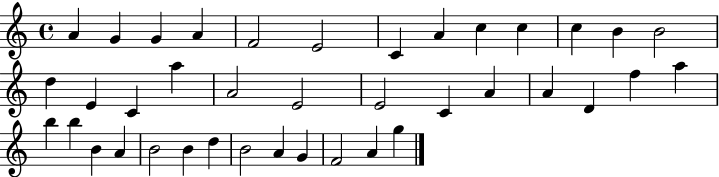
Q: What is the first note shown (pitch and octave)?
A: A4